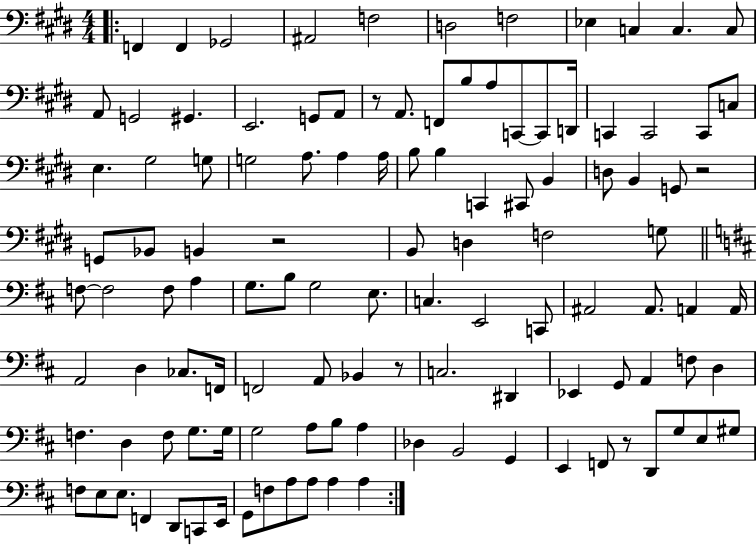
{
  \clef bass
  \numericTimeSignature
  \time 4/4
  \key e \major
  \repeat volta 2 { \bar ".|:" f,4 f,4 ges,2 | ais,2 f2 | d2 f2 | ees4 c4 c4. c8 | \break a,8 g,2 gis,4. | e,2. g,8 a,8 | r8 a,8. f,8 b8 a8 c,8~ c,8 d,16 | c,4 c,2 c,8 c8 | \break e4. gis2 g8 | g2 a8. a4 a16 | b8 b4 c,4 cis,8 b,4 | d8 b,4 g,8 r2 | \break g,8 bes,8 b,4 r2 | b,8 d4 f2 g8 | \bar "||" \break \key d \major f8~ f2 f8 a4 | g8. b8 g2 e8. | c4. e,2 c,8 | ais,2 ais,8. a,4 a,16 | \break a,2 d4 ces8. f,16 | f,2 a,8 bes,4 r8 | c2. dis,4 | ees,4 g,8 a,4 f8 d4 | \break f4. d4 f8 g8. g16 | g2 a8 b8 a4 | des4 b,2 g,4 | e,4 f,8 r8 d,8 g8 e8 gis8 | \break f8 e8 e8. f,4 d,8 c,8 e,16 | g,8 f8 a8 a8 a4 a4 | }
}